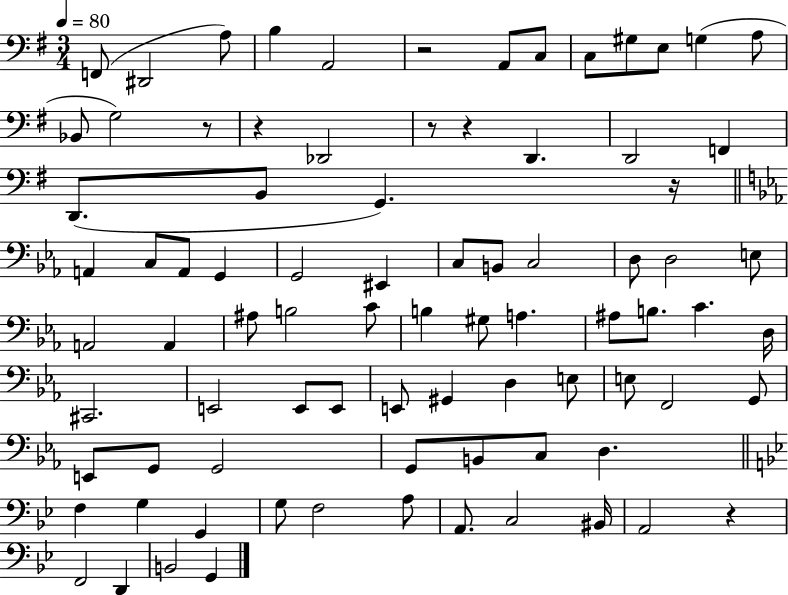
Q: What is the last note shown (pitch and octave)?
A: G2